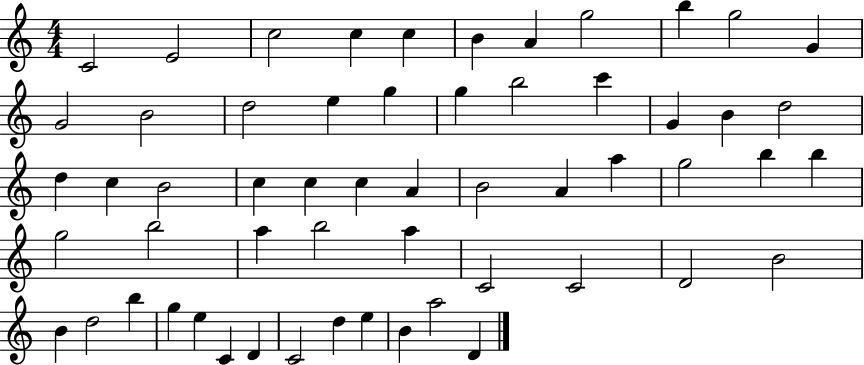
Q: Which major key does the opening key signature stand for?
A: C major